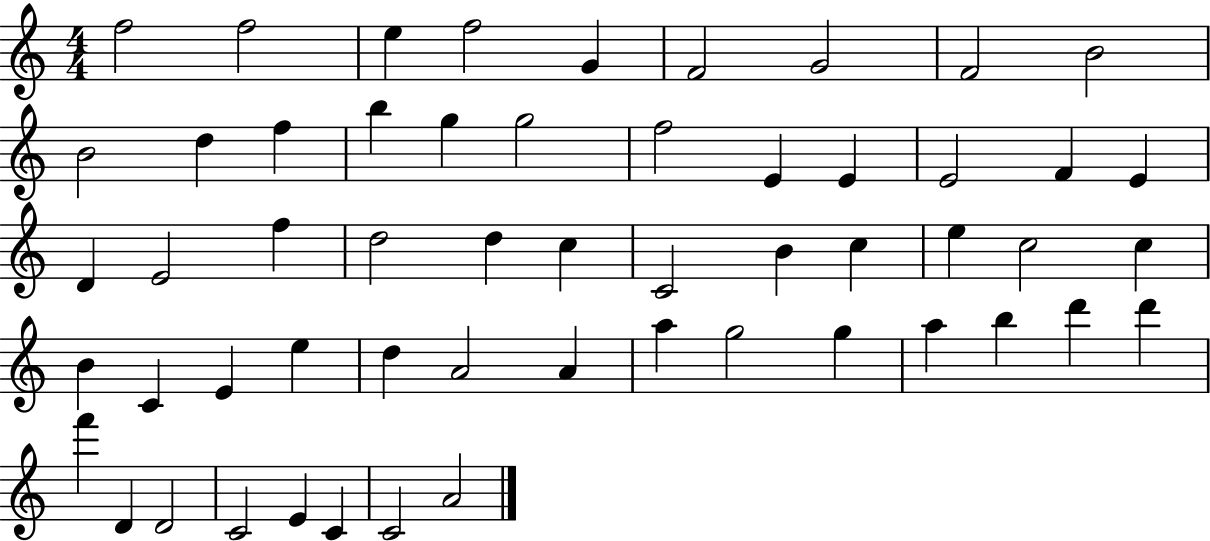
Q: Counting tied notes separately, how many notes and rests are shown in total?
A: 55